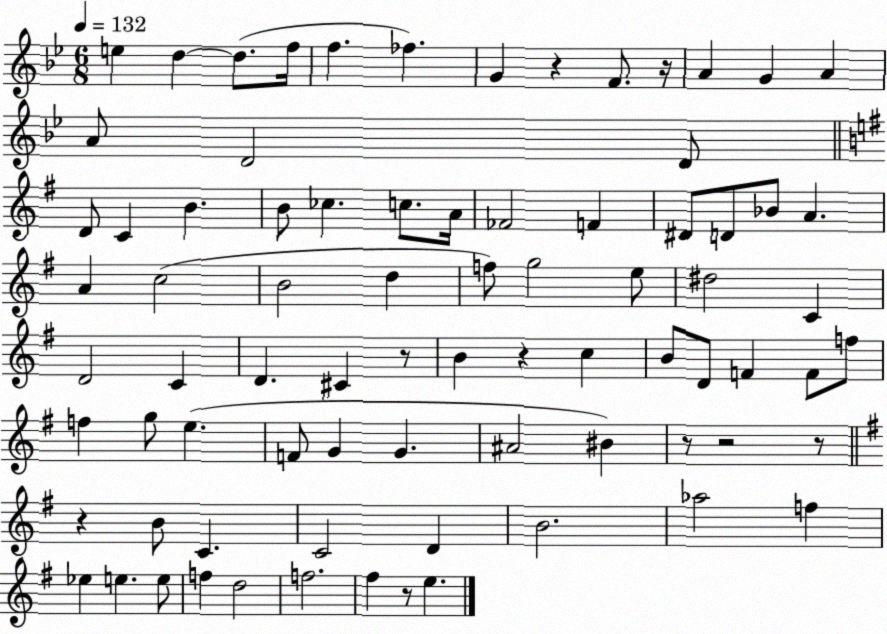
X:1
T:
M:6/8
L:1/8
Q:1/4=132
K:Bb
=e2 d2- (d3/2 f/2 | f3 _f3) | G2 z2 F3/2 z/2 | A2 G2 A2 |
A D4 D ||
K:G
D C2 B3 | B _c3 =c3/2 A/2 | _F4 =F2 | ^D =D _B A3 |
A2 (c4 | B4 d2 | =f) g4 e | ^d4 C2 |
D4 C2 | D3 ^C2 z | B2 z2 c2 | B D =F2 =F =f |
=f2 g (e3 | =F G2 G3 | ^A4 ^B2) | z z4 z ||
K:Em
z2 B C3 | C4 D2 | B6 | _a4 =f2 |
_e2 =e3 =e | =f2 d4 | =f6 | f2 z e3 |]